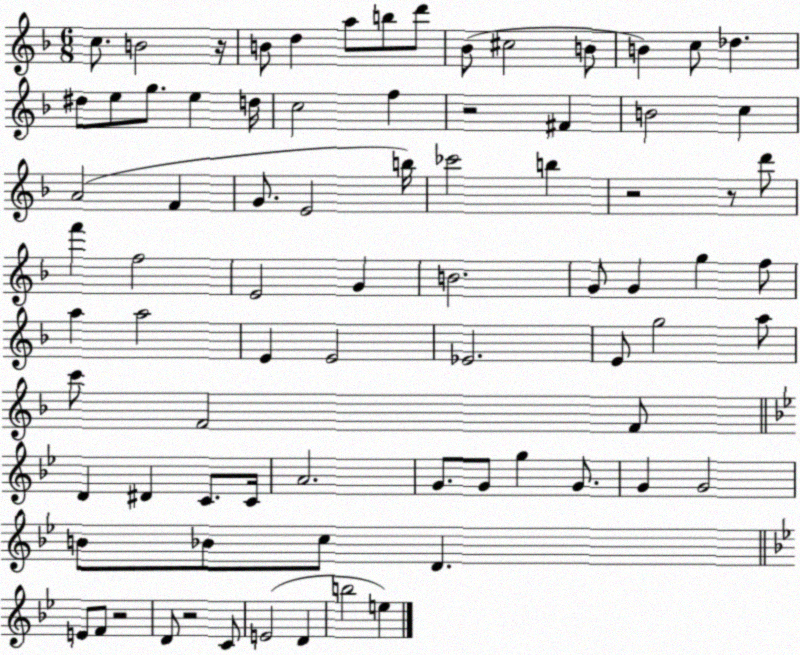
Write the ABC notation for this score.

X:1
T:
M:6/8
L:1/8
K:F
c3/2 =B4 z/2 | =B d2 a =b d' | (B ^c4 =B | =B2) c _d3 |
^d e g3/2 e2 =d/2 | c4 f2 | z4 ^F2 | =B4 c2 |
(A4 F2 | G3/2 E4 =b/2) | _c'4 =b2 | z4 z d' |
f'2 f4 | E4 G2 | =B6 | G G2 g2 f |
a2 a4 | E2 E4 | _E6 | E g4 a |
c' F4 F ||
K:Gm
D2 ^D2 C3/2 C/2 | A6 | G3/2 G g2 G3/2 | G2 G4 |
=B _B c D3 ||
K:Bb
=E F z4 | D z4 C | (=E4 D2 | =b4 =e2) |]